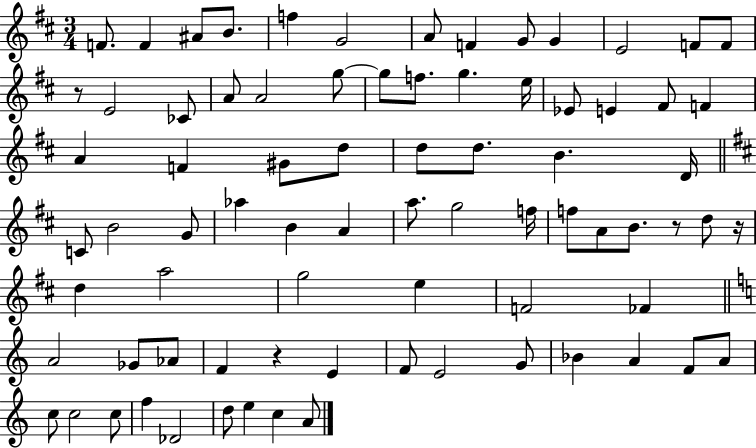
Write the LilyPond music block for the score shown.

{
  \clef treble
  \numericTimeSignature
  \time 3/4
  \key d \major
  f'8. f'4 ais'8 b'8. | f''4 g'2 | a'8 f'4 g'8 g'4 | e'2 f'8 f'8 | \break r8 e'2 ces'8 | a'8 a'2 g''8~ | g''8 f''8. g''4. e''16 | ees'8 e'4 fis'8 f'4 | \break a'4 f'4 gis'8 d''8 | d''8 d''8. b'4. d'16 | \bar "||" \break \key b \minor c'8 b'2 g'8 | aes''4 b'4 a'4 | a''8. g''2 f''16 | f''8 a'8 b'8. r8 d''8 r16 | \break d''4 a''2 | g''2 e''4 | f'2 fes'4 | \bar "||" \break \key c \major a'2 ges'8 aes'8 | f'4 r4 e'4 | f'8 e'2 g'8 | bes'4 a'4 f'8 a'8 | \break c''8 c''2 c''8 | f''4 des'2 | d''8 e''4 c''4 a'8 | \bar "|."
}